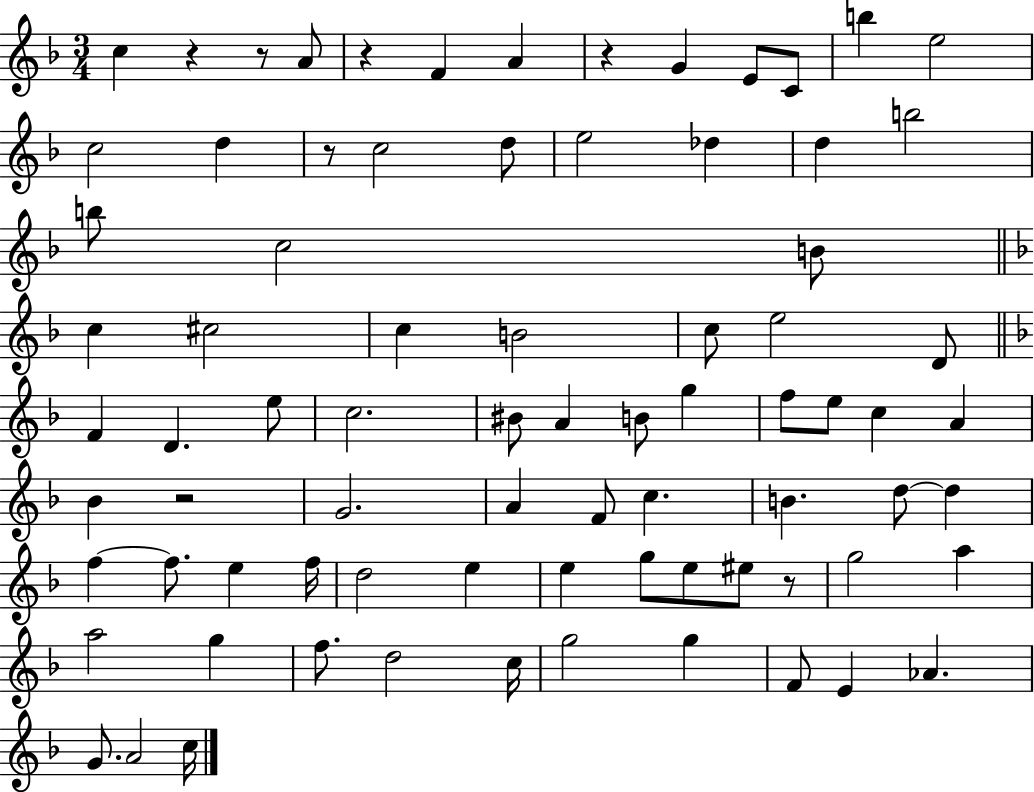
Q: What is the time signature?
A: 3/4